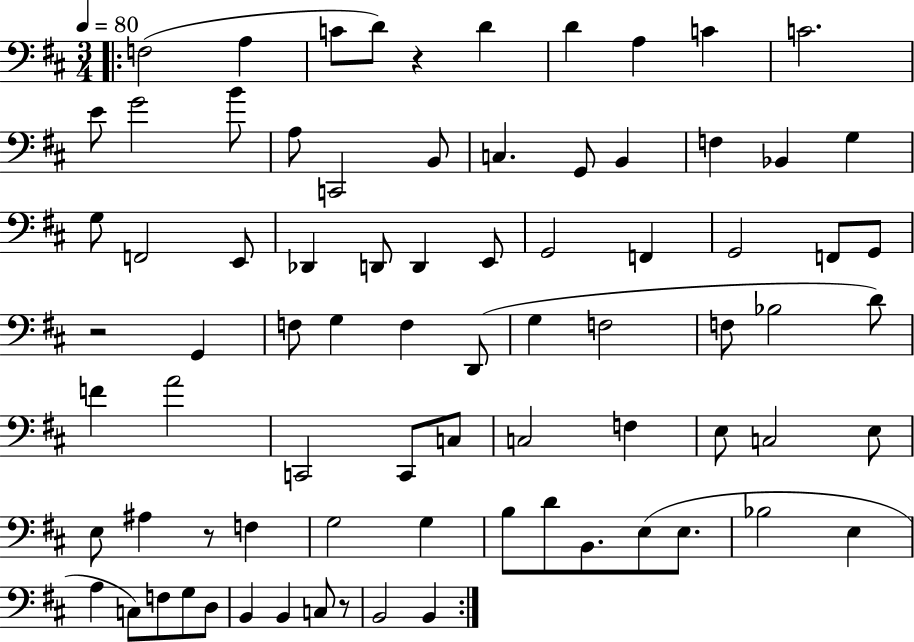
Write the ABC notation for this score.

X:1
T:
M:3/4
L:1/8
Q:1/4=80
K:D clef=bass
|: (=F,4 A,2 | =C D) z2 D2 | D2 A,2 =C2 | =C6 |
E G4 B | A, =C,,4 B,, | =C,3 G,, B,,2 | =F,2 _B,,2 G,2 |
G, =F,,4 E,, | _D,,2 =D,, =D,,2 E,, | G,,4 =F,,2 | G,,4 =F,, G,, |
z4 G,,2 | =F, G,2 =F,2 (D,, | G,2 =F,4 | =F, _B,4 D) |
=F2 A4 | =C,,4 =C,, =C, | =C,4 =F,2 | E, =C,4 E, |
E, ^A,2 z =F,2 | G,4 G,2 | B, D B,,3/2 (E, E,3/2 | _B,4 E,2 |
A,2 =C,) =F, G, D, | B,,2 B,,2 =C, z | B,,4 B,,2 :|